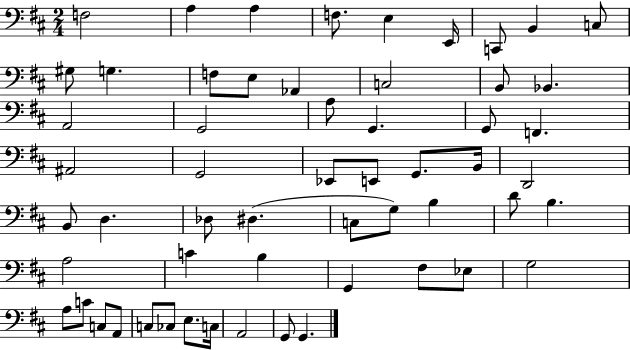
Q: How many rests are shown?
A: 0